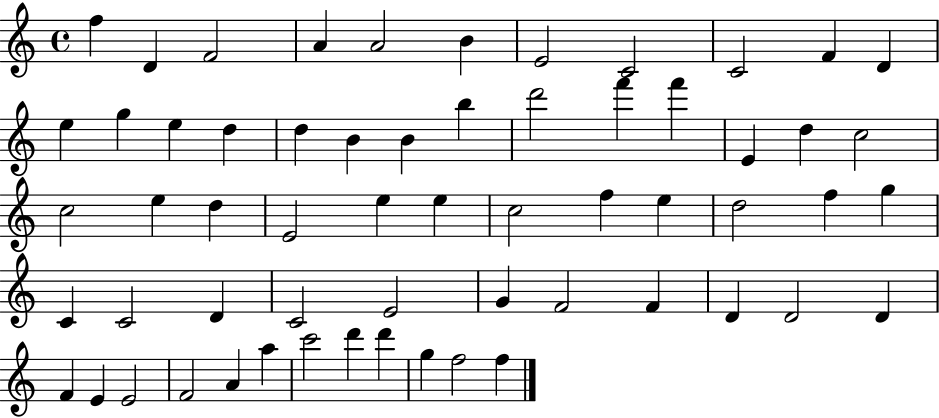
{
  \clef treble
  \time 4/4
  \defaultTimeSignature
  \key c \major
  f''4 d'4 f'2 | a'4 a'2 b'4 | e'2 c'2 | c'2 f'4 d'4 | \break e''4 g''4 e''4 d''4 | d''4 b'4 b'4 b''4 | d'''2 f'''4 f'''4 | e'4 d''4 c''2 | \break c''2 e''4 d''4 | e'2 e''4 e''4 | c''2 f''4 e''4 | d''2 f''4 g''4 | \break c'4 c'2 d'4 | c'2 e'2 | g'4 f'2 f'4 | d'4 d'2 d'4 | \break f'4 e'4 e'2 | f'2 a'4 a''4 | c'''2 d'''4 d'''4 | g''4 f''2 f''4 | \break \bar "|."
}